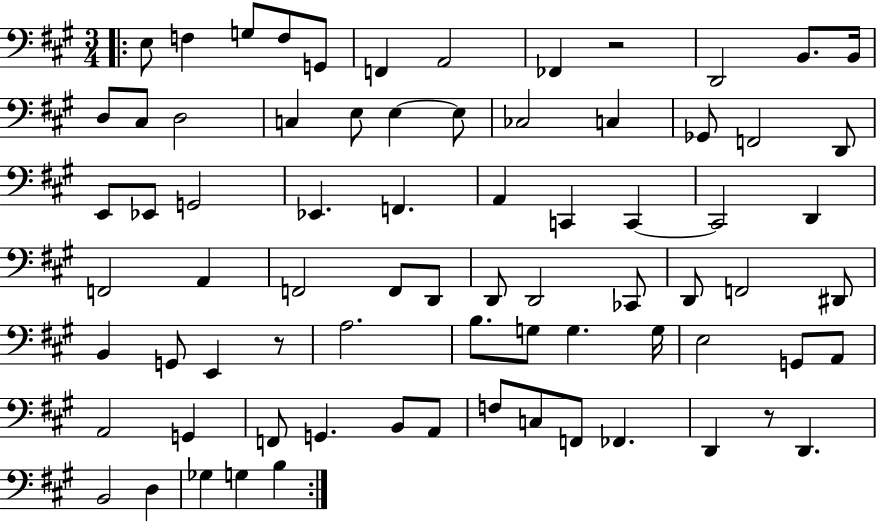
X:1
T:
M:3/4
L:1/8
K:A clef=bass
|: E, =F,2 =G, =F, =G,, | =F,,2 A,,4 | _F,,2 z4 | D,,4 B,,3/2 B,,/2 |
D, C, D,4 | =C,2 E, E,2- E, | _C,4 =C,2 | _G,, =F,,4 D,, |
E,, _E,, =G,,4 | _E,,3 =F,,3 | A,,2 =C,,2 =C,,2- | =C,,4 D,,2 |
=F,,4 A,,2 | =F,,4 =F,, D,, | D,, D,,4 _C,, | D,, =F,,4 ^D,, |
B,,2 =G,, E,,2 z | A,6 | B,3/2 =G, =G,3 =G,/2 | E,4 =G,, A,, |
A,,4 =G,,2 | =F,, =G,,3 B,, A,, | =F, =C, =F,, _F,,3 | D,,2 z D,,3 |
B,,4 D,2 | _G,2 =G,2 B,2 :|